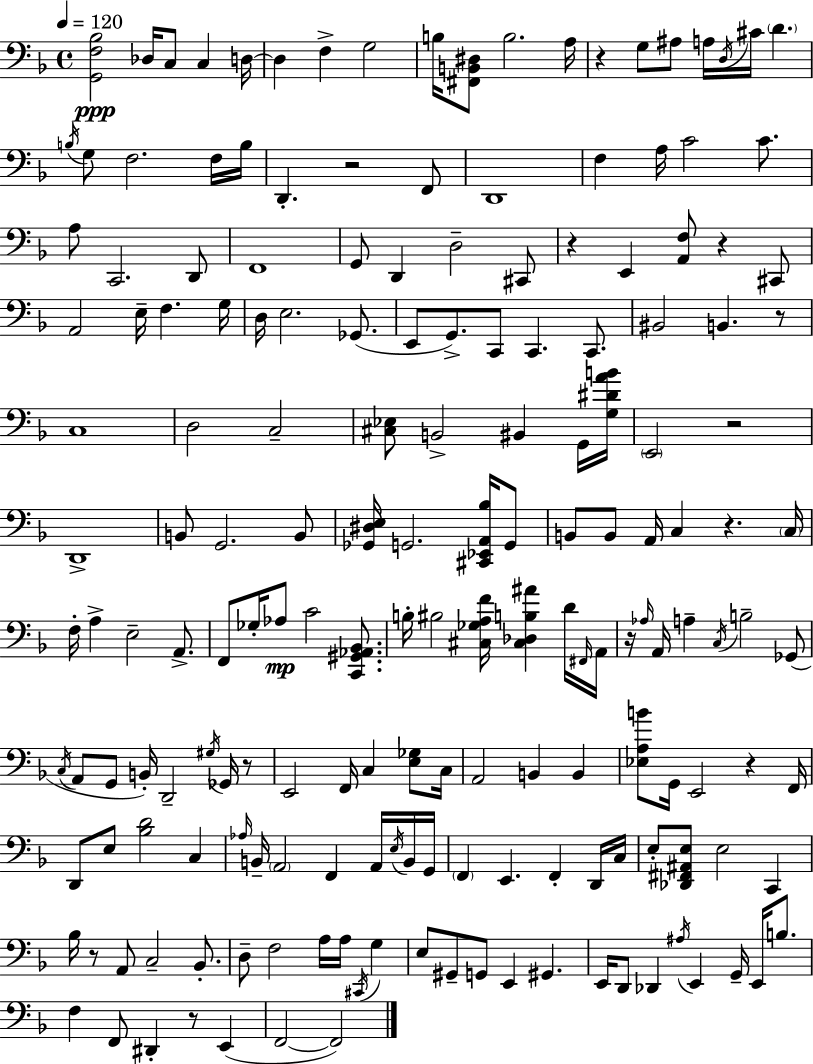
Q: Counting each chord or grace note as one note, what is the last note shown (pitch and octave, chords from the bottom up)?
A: F2